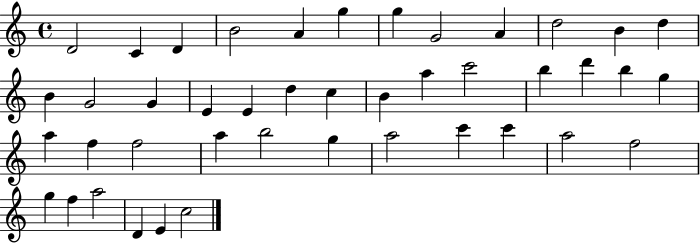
D4/h C4/q D4/q B4/h A4/q G5/q G5/q G4/h A4/q D5/h B4/q D5/q B4/q G4/h G4/q E4/q E4/q D5/q C5/q B4/q A5/q C6/h B5/q D6/q B5/q G5/q A5/q F5/q F5/h A5/q B5/h G5/q A5/h C6/q C6/q A5/h F5/h G5/q F5/q A5/h D4/q E4/q C5/h